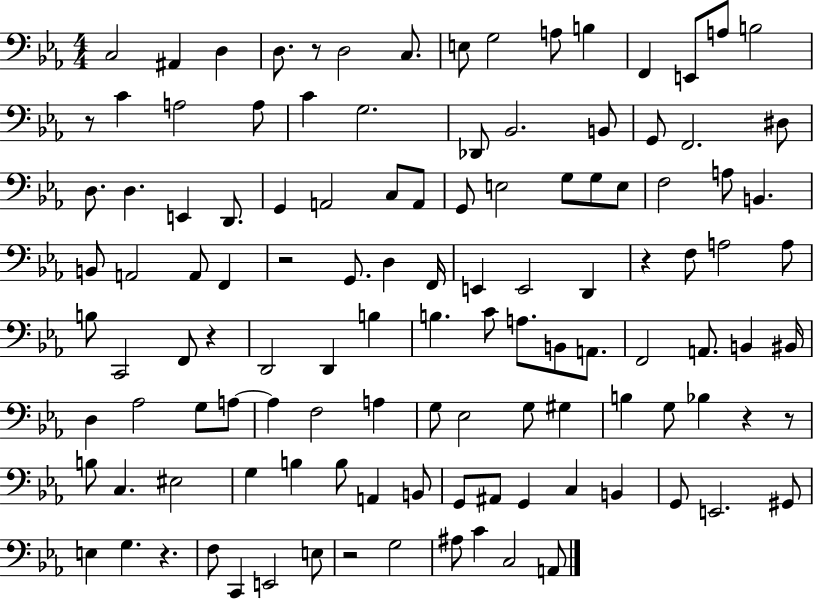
C3/h A#2/q D3/q D3/e. R/e D3/h C3/e. E3/e G3/h A3/e B3/q F2/q E2/e A3/e B3/h R/e C4/q A3/h A3/e C4/q G3/h. Db2/e Bb2/h. B2/e G2/e F2/h. D#3/e D3/e. D3/q. E2/q D2/e. G2/q A2/h C3/e A2/e G2/e E3/h G3/e G3/e E3/e F3/h A3/e B2/q. B2/e A2/h A2/e F2/q R/h G2/e. D3/q F2/s E2/q E2/h D2/q R/q F3/e A3/h A3/e B3/e C2/h F2/e R/q D2/h D2/q B3/q B3/q. C4/e A3/e. B2/e A2/e. F2/h A2/e. B2/q B#2/s D3/q Ab3/h G3/e A3/e A3/q F3/h A3/q G3/e Eb3/h G3/e G#3/q B3/q G3/e Bb3/q R/q R/e B3/e C3/q. E#3/h G3/q B3/q B3/e A2/q B2/e G2/e A#2/e G2/q C3/q B2/q G2/e E2/h. G#2/e E3/q G3/q. R/q. F3/e C2/q E2/h E3/e R/h G3/h A#3/e C4/q C3/h A2/e